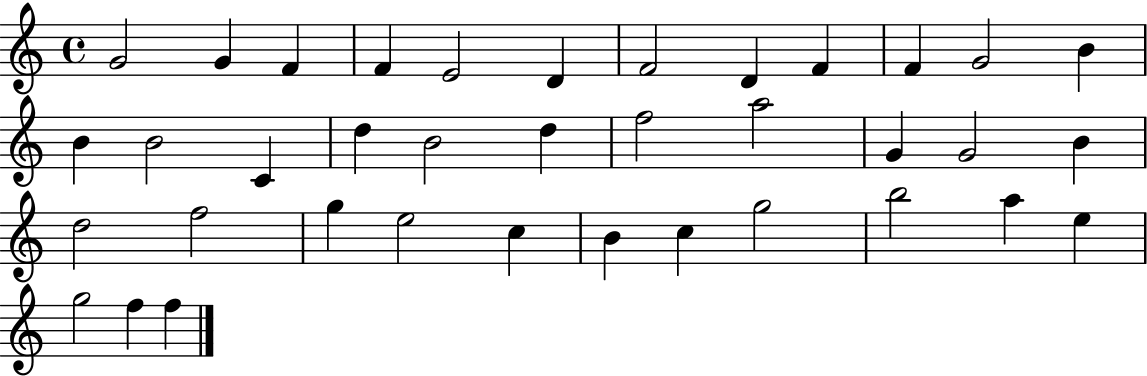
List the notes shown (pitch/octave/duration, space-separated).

G4/h G4/q F4/q F4/q E4/h D4/q F4/h D4/q F4/q F4/q G4/h B4/q B4/q B4/h C4/q D5/q B4/h D5/q F5/h A5/h G4/q G4/h B4/q D5/h F5/h G5/q E5/h C5/q B4/q C5/q G5/h B5/h A5/q E5/q G5/h F5/q F5/q